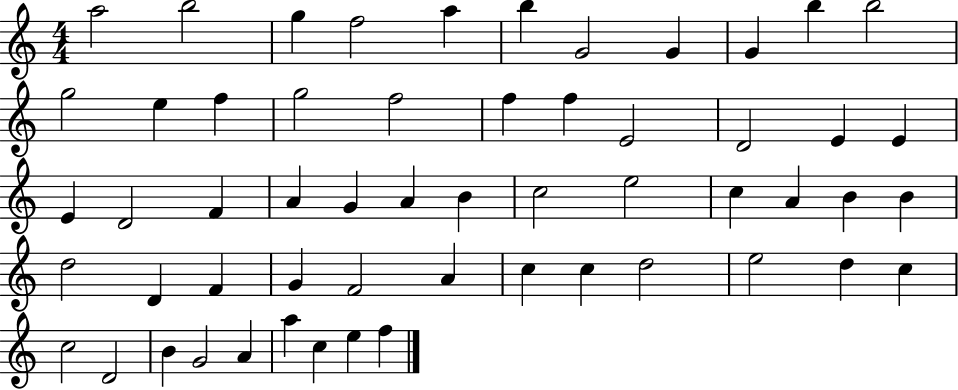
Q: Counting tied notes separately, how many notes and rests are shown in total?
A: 56